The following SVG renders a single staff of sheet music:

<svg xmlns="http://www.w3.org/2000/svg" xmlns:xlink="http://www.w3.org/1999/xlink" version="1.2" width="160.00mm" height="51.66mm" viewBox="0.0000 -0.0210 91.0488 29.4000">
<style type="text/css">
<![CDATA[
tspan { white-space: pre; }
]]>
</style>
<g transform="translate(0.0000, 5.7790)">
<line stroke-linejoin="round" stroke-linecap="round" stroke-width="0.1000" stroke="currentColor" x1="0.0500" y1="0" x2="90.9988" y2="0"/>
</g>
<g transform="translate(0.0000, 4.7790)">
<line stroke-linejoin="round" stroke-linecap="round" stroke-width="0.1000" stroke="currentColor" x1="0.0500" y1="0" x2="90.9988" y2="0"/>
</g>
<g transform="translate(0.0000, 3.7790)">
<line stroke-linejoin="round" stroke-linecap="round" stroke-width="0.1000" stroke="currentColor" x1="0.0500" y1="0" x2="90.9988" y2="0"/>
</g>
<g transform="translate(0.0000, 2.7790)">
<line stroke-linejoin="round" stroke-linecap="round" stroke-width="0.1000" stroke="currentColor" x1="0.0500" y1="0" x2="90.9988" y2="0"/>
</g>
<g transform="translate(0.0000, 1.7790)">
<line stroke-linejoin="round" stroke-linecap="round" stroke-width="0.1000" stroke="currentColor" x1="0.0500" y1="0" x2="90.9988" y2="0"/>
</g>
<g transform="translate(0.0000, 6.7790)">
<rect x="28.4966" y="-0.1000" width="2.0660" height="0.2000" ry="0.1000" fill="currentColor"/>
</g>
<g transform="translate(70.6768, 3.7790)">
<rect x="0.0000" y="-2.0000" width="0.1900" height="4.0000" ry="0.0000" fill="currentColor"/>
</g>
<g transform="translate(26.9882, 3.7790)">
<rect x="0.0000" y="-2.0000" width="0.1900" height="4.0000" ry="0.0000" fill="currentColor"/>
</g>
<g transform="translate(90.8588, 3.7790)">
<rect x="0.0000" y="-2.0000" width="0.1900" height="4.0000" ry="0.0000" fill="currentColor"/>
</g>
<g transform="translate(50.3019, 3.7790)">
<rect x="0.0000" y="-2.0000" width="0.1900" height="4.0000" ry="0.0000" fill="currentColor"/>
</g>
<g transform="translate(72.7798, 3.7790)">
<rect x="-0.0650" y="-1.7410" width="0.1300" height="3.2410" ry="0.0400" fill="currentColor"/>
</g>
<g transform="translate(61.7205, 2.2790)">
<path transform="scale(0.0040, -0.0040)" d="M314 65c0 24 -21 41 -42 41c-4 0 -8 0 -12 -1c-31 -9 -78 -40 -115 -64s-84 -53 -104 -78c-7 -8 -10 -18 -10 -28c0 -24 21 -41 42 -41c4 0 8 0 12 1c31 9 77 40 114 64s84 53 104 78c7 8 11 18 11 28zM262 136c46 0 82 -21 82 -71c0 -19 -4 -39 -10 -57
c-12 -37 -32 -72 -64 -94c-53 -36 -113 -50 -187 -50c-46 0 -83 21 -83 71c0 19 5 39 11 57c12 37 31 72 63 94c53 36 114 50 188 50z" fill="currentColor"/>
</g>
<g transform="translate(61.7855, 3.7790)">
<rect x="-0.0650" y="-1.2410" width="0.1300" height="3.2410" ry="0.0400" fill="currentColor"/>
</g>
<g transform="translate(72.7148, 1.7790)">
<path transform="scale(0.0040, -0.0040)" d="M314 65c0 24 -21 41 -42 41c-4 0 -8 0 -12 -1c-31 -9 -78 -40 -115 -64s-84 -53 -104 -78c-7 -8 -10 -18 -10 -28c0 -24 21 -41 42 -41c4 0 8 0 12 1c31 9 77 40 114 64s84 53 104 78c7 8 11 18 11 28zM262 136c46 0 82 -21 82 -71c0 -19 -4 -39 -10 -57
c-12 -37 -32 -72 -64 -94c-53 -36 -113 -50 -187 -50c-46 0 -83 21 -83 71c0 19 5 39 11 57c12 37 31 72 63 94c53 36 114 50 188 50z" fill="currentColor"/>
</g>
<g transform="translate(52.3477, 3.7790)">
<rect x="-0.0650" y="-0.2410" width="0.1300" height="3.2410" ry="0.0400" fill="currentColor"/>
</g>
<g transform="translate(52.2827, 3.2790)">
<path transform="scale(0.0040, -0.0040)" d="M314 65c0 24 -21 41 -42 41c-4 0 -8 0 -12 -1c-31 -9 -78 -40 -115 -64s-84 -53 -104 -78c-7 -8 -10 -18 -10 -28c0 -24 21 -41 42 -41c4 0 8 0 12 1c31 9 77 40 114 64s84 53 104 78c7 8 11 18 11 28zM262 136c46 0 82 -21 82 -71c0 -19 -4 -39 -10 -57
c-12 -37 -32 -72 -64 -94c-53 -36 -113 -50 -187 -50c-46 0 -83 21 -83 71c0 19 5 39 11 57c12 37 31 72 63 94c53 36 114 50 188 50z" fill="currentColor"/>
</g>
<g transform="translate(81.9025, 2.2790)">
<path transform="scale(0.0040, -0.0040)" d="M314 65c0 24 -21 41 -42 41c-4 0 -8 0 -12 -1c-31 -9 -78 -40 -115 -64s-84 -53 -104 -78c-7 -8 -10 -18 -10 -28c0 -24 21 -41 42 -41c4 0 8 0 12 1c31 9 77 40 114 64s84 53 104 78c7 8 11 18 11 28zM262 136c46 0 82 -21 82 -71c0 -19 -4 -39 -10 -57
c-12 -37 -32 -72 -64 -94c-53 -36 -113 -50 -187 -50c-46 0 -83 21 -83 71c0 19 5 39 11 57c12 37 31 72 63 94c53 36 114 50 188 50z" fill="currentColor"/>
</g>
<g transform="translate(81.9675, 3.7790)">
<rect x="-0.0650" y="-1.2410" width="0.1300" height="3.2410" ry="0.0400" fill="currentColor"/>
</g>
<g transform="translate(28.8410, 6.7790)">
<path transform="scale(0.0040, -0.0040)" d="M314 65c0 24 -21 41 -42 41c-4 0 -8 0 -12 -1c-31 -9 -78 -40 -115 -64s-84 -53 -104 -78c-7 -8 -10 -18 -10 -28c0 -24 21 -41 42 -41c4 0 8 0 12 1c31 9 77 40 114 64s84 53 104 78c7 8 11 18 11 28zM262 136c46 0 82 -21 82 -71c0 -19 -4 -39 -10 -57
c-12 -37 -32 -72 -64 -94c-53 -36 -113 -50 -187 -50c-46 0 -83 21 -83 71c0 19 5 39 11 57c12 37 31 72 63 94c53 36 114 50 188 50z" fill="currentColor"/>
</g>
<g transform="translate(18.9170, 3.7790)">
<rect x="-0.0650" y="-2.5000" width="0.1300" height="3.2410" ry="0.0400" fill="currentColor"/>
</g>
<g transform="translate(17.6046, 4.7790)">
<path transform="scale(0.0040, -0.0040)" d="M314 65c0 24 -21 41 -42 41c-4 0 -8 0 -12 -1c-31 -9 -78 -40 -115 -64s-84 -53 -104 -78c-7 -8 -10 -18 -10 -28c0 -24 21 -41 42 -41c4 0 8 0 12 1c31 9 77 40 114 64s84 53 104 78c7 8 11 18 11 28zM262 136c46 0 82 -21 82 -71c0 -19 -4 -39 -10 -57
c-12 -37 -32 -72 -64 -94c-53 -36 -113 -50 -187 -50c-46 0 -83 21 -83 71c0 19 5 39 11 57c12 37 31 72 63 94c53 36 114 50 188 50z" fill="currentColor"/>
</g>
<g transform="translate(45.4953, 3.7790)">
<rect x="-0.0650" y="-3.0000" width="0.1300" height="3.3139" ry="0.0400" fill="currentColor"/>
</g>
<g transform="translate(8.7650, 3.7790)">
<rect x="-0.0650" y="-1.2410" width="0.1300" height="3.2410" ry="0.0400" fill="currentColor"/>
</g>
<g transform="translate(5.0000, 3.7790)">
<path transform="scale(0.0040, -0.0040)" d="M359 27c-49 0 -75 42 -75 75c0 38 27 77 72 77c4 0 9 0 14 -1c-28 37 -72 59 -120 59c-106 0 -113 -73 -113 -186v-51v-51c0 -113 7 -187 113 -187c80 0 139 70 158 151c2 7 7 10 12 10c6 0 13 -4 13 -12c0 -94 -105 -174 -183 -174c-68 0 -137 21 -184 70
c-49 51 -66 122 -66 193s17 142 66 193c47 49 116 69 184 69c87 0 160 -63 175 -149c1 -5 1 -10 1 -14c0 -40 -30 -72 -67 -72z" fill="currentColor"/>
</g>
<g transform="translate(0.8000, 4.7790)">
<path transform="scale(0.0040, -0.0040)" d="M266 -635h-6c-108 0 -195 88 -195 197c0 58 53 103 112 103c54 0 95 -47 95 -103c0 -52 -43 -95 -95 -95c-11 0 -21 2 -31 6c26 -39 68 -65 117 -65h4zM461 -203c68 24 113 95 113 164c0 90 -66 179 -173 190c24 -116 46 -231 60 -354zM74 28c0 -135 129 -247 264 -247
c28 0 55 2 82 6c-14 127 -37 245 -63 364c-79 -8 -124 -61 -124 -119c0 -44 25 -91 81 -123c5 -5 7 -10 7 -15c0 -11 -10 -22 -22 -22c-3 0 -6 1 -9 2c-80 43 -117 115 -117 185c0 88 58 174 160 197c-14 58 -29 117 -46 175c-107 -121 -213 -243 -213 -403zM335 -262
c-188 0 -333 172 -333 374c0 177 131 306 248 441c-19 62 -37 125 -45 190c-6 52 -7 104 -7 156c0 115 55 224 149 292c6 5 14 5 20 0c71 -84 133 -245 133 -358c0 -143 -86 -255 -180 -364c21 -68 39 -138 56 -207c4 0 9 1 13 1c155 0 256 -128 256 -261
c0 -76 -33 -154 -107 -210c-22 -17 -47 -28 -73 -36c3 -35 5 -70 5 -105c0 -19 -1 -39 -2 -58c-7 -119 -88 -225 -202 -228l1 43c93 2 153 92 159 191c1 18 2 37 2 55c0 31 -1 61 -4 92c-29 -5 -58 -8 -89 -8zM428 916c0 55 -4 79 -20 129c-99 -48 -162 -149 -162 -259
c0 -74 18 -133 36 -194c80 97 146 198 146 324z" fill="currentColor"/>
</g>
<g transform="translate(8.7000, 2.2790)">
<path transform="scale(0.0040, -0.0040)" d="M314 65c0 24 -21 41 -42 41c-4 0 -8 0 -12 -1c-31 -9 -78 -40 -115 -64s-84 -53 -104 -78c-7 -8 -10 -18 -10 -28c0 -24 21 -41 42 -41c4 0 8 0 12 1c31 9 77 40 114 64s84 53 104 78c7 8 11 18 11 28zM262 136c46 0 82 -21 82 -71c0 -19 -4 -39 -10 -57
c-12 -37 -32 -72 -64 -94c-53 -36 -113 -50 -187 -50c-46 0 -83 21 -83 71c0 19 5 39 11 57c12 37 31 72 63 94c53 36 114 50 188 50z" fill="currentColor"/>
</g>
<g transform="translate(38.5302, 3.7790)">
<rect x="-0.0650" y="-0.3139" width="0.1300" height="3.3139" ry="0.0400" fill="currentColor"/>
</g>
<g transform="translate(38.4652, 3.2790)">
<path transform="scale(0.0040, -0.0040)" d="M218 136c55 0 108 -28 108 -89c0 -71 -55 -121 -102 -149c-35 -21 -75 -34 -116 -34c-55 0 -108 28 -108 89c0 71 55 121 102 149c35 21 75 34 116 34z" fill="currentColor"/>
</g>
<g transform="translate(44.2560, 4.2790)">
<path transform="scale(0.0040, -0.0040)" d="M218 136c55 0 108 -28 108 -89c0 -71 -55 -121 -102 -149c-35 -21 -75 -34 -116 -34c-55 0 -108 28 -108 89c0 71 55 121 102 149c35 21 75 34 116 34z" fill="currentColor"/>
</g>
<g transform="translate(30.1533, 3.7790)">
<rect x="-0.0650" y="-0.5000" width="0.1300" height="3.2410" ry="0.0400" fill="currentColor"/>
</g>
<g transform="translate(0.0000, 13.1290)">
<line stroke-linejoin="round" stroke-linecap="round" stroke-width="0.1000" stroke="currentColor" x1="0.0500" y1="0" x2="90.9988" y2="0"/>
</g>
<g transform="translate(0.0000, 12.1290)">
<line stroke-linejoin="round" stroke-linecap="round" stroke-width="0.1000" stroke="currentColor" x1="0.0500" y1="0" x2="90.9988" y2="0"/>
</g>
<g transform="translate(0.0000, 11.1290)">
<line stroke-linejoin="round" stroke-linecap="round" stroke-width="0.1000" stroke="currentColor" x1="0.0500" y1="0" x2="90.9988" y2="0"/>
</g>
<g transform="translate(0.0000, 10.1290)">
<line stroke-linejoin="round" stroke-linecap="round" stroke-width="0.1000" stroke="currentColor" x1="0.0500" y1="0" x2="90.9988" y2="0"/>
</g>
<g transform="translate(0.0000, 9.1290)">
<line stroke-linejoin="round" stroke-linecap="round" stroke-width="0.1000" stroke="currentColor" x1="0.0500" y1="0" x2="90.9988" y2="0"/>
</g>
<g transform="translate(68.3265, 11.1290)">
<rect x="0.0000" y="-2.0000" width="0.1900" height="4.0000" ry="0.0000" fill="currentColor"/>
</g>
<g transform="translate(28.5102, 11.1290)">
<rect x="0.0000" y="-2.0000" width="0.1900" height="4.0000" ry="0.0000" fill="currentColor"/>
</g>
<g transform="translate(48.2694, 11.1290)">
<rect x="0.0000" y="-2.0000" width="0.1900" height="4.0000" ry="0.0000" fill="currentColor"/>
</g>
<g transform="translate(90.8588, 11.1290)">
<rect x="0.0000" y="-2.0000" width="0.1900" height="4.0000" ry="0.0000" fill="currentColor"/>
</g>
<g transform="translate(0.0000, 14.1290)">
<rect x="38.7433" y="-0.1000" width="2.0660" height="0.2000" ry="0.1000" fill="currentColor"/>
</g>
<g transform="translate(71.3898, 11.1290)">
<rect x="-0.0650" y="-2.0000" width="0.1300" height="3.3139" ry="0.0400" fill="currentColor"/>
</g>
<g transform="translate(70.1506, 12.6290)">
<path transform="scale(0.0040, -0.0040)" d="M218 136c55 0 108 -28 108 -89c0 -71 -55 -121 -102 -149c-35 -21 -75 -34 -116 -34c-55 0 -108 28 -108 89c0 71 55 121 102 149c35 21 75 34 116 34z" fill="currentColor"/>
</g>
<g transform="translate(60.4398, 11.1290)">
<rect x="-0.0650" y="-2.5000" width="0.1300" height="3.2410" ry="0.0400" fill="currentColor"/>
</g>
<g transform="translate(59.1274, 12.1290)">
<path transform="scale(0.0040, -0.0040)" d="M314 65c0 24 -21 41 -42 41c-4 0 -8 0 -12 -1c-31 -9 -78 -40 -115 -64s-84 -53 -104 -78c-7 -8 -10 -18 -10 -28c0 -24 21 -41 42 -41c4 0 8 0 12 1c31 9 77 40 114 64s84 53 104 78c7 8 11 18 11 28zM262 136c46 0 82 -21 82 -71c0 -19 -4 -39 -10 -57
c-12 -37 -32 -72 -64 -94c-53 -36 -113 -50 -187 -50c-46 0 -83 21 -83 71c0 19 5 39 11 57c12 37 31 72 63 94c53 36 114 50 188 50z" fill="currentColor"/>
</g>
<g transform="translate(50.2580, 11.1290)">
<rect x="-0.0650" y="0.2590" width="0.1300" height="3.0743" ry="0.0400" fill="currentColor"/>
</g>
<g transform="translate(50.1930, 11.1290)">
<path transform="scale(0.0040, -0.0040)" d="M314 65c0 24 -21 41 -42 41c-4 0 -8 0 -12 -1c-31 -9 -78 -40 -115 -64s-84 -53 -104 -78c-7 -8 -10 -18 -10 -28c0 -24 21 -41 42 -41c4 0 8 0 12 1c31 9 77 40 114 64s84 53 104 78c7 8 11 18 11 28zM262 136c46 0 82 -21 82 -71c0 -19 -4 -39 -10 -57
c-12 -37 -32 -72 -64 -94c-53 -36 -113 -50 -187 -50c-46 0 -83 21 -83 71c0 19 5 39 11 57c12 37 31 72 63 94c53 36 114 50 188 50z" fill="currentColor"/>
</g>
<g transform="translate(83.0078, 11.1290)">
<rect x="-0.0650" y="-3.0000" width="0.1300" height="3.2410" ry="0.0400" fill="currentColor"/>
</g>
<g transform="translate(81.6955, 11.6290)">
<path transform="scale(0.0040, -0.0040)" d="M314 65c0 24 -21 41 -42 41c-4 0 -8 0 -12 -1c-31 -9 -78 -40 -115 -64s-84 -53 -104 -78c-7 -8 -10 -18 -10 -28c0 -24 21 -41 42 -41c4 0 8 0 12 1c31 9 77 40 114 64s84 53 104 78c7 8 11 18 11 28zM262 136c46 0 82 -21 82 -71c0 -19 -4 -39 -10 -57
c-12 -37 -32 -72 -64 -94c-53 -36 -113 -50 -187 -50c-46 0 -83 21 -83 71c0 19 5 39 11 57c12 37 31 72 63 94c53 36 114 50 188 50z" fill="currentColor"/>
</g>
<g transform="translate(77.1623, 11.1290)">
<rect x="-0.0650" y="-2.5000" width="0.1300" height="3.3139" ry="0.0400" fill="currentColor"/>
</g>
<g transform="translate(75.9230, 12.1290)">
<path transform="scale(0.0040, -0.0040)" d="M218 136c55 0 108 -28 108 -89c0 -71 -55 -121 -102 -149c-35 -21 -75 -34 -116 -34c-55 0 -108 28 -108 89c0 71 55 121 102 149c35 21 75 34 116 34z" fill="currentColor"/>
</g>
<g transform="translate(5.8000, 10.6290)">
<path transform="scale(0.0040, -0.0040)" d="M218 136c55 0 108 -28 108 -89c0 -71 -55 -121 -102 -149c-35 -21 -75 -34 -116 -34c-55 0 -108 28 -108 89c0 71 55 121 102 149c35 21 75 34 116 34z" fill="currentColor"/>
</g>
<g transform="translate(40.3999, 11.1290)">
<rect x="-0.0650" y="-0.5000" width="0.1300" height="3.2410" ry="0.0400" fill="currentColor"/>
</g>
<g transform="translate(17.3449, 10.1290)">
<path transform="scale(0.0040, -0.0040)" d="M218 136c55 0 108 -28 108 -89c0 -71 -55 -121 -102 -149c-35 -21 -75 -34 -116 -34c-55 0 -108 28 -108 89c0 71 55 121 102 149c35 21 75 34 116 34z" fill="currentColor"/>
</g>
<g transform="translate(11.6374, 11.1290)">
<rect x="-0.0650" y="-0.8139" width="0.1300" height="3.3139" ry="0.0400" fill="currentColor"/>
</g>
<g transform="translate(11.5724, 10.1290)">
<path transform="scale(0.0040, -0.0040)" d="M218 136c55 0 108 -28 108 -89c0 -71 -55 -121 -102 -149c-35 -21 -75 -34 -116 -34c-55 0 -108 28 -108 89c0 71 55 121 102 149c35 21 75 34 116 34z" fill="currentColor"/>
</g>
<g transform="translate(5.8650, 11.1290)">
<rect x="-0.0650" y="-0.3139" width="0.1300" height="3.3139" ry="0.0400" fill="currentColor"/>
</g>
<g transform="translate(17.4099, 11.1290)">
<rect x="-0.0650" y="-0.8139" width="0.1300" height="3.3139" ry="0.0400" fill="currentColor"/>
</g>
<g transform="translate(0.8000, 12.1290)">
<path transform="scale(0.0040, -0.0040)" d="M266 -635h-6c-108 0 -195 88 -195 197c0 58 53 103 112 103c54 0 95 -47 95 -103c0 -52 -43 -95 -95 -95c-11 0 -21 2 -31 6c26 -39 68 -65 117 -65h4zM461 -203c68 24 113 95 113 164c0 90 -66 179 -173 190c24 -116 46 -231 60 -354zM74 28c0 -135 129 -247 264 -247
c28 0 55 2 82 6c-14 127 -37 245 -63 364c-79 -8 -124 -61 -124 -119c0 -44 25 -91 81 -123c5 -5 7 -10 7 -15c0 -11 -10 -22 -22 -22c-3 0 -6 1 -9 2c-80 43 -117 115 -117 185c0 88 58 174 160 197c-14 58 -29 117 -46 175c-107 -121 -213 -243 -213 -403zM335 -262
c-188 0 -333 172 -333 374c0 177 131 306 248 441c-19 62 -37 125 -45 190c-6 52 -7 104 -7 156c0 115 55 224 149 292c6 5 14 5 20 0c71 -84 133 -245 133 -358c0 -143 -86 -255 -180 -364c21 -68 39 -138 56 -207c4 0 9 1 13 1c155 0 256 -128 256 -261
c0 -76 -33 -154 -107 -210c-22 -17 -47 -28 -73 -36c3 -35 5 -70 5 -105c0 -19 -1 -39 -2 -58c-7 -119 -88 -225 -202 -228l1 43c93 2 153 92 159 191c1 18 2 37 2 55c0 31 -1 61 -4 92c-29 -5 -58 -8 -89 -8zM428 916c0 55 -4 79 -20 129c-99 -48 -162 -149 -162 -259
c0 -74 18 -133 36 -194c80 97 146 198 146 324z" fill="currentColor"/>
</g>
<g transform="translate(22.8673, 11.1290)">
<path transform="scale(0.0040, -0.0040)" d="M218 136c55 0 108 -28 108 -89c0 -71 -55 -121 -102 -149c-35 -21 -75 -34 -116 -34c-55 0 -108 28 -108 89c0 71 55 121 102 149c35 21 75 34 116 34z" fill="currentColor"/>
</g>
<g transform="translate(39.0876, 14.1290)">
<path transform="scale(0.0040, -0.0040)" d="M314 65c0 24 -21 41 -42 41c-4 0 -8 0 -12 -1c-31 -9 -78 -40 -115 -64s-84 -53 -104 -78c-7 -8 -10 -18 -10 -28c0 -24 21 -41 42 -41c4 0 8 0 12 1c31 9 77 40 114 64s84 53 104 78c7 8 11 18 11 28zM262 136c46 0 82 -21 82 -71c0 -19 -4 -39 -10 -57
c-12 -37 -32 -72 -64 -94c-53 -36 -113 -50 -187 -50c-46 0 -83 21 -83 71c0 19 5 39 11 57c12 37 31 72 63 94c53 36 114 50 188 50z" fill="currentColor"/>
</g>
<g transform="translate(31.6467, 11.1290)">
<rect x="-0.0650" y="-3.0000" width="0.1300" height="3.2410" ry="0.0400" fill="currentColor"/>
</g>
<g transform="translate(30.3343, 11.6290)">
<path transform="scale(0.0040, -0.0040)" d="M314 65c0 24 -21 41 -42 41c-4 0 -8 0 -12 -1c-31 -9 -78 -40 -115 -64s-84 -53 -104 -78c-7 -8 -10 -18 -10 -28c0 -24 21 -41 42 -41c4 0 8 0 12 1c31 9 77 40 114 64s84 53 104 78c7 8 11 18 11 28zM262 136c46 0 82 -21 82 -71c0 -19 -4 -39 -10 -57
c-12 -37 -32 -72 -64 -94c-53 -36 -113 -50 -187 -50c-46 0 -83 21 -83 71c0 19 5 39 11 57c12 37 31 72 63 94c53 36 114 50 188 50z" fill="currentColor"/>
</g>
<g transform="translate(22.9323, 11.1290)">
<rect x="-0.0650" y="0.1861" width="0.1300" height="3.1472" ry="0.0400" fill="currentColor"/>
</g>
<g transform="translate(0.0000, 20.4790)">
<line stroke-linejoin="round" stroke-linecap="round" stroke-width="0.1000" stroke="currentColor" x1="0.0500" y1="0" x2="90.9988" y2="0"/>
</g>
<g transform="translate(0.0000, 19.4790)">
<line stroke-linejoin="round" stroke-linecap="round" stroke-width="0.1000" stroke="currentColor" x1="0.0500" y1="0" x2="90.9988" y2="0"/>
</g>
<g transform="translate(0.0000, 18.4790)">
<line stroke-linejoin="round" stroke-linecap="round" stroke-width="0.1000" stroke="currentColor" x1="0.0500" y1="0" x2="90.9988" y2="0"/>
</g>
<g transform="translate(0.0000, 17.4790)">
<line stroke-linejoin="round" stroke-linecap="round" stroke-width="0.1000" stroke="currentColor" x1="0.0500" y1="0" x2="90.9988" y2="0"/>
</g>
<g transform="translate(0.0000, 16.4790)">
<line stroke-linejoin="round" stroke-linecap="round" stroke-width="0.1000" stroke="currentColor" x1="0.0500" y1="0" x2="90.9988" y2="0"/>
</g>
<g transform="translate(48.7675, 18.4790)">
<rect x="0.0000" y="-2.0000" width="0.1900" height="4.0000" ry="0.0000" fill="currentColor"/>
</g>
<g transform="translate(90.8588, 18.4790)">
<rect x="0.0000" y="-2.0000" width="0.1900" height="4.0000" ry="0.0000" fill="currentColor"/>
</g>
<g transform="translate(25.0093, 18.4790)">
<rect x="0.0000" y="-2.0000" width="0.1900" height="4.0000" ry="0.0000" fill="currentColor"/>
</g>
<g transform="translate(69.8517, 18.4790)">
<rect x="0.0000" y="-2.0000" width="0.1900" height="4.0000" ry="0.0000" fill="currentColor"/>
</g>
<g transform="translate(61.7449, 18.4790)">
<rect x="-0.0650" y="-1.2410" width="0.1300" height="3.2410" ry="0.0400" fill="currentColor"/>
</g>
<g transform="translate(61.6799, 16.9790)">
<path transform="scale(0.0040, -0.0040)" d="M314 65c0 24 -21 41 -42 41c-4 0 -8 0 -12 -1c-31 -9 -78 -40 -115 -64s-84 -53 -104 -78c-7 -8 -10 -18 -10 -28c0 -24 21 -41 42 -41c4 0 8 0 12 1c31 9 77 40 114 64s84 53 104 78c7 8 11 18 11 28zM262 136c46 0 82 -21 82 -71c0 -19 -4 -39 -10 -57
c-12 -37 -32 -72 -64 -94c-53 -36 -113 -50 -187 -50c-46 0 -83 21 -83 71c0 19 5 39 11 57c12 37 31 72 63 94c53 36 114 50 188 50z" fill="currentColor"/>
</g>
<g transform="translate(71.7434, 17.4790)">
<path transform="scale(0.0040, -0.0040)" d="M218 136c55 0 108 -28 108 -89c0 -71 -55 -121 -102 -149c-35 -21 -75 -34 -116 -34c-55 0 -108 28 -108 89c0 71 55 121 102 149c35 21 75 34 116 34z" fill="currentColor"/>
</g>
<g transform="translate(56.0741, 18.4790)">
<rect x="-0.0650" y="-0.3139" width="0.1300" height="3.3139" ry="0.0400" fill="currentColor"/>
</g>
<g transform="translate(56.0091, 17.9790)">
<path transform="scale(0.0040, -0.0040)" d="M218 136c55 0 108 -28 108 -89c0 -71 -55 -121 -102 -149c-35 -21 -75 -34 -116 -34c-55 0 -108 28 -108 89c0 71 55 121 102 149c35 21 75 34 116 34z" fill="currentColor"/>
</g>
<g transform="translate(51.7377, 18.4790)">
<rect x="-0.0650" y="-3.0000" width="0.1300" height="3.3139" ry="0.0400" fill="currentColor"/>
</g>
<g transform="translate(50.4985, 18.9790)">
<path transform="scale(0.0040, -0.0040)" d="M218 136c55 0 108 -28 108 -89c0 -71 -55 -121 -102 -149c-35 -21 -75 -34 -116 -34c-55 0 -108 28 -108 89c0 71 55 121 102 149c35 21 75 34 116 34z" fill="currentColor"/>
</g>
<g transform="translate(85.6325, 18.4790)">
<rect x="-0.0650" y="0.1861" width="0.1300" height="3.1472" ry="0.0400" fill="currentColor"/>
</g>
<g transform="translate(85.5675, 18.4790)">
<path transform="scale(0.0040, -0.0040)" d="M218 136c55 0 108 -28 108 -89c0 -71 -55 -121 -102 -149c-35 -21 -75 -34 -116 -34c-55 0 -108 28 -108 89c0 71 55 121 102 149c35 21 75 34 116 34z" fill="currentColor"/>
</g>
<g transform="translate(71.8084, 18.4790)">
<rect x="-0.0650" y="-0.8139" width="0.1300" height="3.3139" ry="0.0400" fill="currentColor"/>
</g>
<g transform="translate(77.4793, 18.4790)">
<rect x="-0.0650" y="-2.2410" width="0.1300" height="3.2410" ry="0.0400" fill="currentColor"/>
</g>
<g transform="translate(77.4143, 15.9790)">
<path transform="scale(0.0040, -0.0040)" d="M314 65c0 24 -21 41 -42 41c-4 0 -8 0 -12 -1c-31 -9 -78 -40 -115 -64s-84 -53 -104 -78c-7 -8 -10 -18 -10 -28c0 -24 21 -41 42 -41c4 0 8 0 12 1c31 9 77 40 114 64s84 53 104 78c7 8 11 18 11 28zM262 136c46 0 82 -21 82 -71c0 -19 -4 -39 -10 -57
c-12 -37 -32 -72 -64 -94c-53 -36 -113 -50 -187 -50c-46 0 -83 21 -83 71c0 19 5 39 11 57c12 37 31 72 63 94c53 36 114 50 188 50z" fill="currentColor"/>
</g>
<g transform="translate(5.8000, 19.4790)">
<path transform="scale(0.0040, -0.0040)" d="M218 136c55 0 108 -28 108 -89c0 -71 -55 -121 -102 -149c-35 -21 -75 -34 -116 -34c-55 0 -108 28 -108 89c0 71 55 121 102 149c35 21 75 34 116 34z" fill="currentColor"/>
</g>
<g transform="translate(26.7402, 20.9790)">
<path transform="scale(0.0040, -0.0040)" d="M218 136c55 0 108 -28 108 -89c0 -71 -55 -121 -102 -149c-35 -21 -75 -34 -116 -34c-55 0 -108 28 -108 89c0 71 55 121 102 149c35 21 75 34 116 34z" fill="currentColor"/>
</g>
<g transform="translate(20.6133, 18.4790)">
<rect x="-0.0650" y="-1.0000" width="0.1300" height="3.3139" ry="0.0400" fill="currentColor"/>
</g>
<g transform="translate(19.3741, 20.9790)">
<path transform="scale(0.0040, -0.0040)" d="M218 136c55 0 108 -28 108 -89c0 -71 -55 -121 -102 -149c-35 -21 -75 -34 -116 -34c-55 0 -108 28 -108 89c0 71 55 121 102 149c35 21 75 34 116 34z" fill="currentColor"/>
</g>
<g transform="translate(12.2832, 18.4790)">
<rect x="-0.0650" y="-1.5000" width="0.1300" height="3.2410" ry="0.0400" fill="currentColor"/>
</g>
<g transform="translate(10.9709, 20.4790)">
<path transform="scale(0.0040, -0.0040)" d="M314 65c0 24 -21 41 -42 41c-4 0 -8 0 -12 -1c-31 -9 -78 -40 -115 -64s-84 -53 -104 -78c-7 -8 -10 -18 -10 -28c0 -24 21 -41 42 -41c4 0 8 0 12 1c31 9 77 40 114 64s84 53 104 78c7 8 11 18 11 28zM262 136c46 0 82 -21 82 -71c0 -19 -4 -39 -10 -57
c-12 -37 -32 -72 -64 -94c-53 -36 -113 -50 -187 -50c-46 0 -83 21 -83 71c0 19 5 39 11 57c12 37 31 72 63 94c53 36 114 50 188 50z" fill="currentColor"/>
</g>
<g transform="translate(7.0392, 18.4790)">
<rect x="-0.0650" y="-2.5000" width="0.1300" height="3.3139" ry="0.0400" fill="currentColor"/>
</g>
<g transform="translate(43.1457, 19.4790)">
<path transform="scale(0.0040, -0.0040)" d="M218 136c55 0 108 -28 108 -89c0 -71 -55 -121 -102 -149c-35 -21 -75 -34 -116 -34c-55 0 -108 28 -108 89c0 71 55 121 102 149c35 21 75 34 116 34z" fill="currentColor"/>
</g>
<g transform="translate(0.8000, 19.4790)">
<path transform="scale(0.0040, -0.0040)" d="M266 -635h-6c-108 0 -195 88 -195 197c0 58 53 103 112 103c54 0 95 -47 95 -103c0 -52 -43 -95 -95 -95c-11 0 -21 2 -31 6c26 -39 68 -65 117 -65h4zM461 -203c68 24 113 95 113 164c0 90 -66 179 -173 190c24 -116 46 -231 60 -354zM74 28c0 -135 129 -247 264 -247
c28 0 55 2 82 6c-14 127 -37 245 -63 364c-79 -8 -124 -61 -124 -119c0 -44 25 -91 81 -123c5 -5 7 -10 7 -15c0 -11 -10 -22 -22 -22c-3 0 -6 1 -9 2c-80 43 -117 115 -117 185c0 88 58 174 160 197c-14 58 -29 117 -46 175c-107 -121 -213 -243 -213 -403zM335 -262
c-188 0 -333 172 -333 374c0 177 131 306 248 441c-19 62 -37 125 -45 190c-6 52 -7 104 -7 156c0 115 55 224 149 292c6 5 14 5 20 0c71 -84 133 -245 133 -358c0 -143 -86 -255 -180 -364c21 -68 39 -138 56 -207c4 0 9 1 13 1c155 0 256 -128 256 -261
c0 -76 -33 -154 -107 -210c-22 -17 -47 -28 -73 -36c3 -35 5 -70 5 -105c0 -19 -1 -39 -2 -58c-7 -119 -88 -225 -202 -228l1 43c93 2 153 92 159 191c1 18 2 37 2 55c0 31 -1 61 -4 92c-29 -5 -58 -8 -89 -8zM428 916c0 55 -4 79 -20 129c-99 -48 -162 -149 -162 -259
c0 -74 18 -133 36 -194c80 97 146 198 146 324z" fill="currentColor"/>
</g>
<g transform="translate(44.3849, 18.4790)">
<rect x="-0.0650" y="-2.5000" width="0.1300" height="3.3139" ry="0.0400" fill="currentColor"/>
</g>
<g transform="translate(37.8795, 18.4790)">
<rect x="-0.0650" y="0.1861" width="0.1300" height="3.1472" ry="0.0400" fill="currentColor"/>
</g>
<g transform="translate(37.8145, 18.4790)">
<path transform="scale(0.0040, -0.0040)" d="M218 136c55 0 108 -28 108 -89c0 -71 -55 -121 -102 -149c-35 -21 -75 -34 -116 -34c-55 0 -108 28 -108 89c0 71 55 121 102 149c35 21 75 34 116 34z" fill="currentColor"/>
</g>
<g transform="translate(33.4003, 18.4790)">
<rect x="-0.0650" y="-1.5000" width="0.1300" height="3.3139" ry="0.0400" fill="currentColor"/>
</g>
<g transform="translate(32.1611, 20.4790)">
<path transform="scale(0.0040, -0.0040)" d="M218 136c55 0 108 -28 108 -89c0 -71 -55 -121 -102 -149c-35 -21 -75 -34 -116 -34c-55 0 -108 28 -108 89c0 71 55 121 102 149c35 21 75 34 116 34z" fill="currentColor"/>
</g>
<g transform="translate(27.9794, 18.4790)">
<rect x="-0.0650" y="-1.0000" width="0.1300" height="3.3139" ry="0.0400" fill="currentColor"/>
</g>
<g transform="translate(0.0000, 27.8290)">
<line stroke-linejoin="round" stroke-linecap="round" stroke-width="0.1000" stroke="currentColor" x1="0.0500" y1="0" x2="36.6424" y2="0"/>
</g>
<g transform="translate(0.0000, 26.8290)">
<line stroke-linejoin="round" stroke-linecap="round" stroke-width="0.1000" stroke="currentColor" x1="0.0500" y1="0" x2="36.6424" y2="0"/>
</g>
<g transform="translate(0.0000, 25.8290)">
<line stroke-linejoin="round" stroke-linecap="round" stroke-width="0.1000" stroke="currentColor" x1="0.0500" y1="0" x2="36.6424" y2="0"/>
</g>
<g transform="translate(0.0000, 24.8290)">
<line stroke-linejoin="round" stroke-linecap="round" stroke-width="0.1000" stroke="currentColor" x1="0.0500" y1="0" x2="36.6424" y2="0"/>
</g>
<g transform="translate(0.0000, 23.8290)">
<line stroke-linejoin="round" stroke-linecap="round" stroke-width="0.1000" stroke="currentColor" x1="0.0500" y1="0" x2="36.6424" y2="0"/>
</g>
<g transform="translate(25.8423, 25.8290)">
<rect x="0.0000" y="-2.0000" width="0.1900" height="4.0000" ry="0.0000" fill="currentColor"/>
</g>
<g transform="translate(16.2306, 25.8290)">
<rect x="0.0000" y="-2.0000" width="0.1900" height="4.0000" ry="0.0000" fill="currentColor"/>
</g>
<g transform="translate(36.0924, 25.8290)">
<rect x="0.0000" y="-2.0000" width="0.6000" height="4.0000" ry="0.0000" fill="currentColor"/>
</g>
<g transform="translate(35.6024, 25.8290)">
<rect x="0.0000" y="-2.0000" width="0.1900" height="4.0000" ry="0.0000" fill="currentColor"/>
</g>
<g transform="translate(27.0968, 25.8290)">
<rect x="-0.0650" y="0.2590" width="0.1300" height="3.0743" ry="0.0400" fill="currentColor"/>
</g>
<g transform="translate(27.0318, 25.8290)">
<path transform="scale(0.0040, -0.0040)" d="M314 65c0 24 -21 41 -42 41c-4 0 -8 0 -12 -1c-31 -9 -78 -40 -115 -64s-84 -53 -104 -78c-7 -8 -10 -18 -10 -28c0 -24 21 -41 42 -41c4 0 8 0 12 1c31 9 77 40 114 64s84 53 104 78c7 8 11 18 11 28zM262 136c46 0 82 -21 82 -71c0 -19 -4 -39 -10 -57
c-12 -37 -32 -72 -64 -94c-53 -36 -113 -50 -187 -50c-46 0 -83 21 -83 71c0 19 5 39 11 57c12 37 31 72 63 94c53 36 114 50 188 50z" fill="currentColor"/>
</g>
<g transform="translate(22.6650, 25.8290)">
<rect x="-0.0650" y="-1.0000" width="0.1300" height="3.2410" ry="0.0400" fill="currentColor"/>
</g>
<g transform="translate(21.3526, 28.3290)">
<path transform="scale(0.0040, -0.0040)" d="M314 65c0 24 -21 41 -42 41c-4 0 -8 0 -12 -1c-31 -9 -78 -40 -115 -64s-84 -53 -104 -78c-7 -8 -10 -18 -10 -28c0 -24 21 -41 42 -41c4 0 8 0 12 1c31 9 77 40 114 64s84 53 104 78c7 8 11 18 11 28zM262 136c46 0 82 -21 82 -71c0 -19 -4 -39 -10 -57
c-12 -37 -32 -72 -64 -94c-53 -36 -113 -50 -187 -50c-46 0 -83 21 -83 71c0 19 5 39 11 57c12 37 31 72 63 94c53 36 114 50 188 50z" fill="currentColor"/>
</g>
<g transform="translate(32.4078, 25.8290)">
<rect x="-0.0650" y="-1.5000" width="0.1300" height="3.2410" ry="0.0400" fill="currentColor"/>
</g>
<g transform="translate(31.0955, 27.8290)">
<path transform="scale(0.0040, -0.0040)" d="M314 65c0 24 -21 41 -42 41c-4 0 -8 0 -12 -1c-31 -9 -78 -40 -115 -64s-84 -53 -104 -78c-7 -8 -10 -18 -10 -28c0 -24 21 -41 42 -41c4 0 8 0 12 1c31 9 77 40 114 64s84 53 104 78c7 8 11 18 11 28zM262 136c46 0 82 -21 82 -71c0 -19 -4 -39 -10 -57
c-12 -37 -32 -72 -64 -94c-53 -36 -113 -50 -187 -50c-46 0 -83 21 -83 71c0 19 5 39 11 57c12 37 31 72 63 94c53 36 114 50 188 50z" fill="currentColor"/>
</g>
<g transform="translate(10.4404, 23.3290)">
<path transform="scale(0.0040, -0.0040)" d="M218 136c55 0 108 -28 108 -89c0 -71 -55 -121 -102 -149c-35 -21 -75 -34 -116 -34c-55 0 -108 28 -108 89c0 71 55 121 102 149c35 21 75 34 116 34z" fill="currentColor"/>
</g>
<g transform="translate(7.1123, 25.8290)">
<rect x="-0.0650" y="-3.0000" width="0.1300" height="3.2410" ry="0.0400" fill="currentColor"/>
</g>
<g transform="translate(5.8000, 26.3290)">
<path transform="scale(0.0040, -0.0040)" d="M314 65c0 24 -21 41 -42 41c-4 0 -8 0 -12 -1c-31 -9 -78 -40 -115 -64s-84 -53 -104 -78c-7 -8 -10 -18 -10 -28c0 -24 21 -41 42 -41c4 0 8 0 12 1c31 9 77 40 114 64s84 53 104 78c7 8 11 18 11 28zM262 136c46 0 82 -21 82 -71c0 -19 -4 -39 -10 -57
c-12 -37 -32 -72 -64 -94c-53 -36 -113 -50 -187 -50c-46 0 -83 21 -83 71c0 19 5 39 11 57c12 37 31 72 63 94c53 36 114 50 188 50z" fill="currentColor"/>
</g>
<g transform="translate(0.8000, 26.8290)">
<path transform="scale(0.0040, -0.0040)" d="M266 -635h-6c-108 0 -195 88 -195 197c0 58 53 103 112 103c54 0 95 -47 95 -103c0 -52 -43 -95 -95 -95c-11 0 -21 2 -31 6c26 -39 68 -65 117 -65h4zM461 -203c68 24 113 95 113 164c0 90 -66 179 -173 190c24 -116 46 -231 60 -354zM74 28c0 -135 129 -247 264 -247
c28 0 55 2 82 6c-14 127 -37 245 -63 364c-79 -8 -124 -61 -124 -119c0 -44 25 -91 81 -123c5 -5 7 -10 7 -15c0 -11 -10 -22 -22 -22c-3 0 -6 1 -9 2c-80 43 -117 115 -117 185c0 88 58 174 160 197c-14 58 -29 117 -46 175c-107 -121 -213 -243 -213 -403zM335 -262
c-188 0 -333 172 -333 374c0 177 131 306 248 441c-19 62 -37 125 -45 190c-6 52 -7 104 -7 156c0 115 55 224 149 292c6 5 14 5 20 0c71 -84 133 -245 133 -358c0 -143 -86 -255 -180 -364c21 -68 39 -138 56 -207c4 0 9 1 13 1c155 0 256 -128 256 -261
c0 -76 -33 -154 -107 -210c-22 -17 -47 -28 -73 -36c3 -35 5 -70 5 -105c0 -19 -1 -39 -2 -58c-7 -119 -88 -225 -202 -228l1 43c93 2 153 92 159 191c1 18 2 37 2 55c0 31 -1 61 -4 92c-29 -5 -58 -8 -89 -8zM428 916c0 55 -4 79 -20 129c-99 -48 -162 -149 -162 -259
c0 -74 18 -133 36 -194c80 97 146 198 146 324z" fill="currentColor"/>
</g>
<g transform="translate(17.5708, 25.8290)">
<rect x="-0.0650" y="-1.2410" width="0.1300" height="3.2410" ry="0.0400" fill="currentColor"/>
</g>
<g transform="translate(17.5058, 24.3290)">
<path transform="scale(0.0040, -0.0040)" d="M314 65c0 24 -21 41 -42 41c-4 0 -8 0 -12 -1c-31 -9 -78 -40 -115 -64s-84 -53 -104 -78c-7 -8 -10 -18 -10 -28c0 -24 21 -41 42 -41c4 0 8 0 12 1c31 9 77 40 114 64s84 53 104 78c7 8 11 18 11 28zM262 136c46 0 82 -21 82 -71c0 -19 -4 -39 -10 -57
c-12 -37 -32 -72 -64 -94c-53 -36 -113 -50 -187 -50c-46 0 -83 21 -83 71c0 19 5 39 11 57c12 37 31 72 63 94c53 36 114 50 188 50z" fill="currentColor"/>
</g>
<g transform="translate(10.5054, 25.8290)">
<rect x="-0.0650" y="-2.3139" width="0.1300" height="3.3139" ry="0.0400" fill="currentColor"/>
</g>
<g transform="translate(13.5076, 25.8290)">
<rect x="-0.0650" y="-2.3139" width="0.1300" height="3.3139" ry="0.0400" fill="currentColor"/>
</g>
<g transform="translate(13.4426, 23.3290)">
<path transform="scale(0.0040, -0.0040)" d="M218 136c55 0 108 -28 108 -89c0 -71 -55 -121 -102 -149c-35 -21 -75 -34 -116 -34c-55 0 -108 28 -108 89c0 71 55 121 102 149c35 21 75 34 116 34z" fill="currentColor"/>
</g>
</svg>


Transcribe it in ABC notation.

X:1
T:
M:C
L:1/8
K:C
e4 G4 | C4 c2 A2 | c4 e4 | f4 e4 |
c2 d2 d2 B2 | A4 C4 | B4 G4 | F2 G2 A4 |
G2 E4 D2 | D2 E2 B2 G2 | A2 c2 e4 | d2 g4 B2 |
A4 g2 g2 | e4 D4 | B4 E4 |]